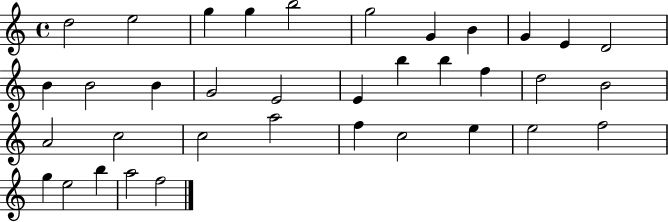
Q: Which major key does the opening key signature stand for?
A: C major